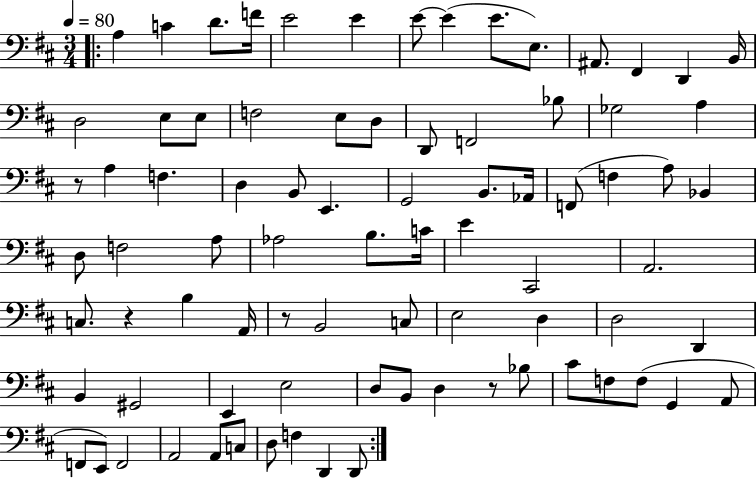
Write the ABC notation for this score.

X:1
T:
M:3/4
L:1/8
Q:1/4=80
K:D clef=bass
|: A,2 =C2 D3/2 =F/2 | E4 E2 | E- (E2 E3/2 E,3/2) | ^A,,3/2 F,,2 D,,2 B,,/2 |
D,4 E, E, | =F,4 E, D, | D,, =F,,4 _B, | _G,4 A,2 |
z A,2 =F,3 | D,2 B,, E,,3 | G,,4 B,,3/2 _A,,/2 | (=F,, =F,2 A,) _B,,2 |
D, =F,4 A, | _A,4 B,3/2 =C/2 | E2 C,,4 | A,,6 |
=C,3/2 z2 B,2 A,,/2 | z B,,4 =C, | E,4 D,2 | D,4 D,,2 |
B,,2 ^G,,4 | E,,2 E,4 | D, B,, D,2 z _B, | C =F, (=F, G,,2 A,, |
=F,, E,,) =F,,4 | A,,4 A,, =C, | D, =F,2 D,,2 D,, :|